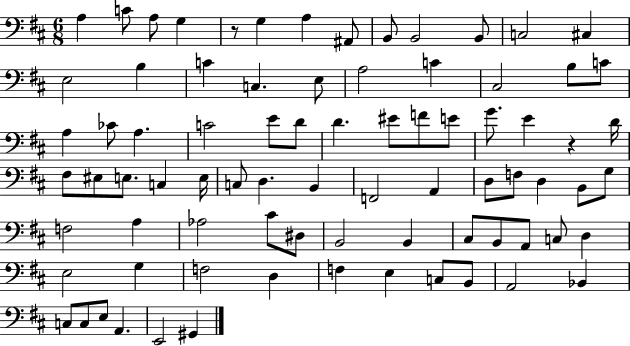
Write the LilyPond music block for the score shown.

{
  \clef bass
  \numericTimeSignature
  \time 6/8
  \key d \major
  a4 c'8 a8 g4 | r8 g4 a4 ais,8 | b,8 b,2 b,8 | c2 cis4 | \break e2 b4 | c'4 c4. e8 | a2 c'4 | cis2 b8 c'8 | \break a4 ces'8 a4. | c'2 e'8 d'8 | d'4. eis'8 f'8 e'8 | g'8. e'4 r4 d'16 | \break fis8 eis8 e8. c4 e16 | c8 d4. b,4 | f,2 a,4 | d8 f8 d4 b,8 g8 | \break f2 a4 | aes2 cis'8 dis8 | b,2 b,4 | cis8 b,8 a,8 c8 d4 | \break e2 g4 | f2 d4 | f4 e4 c8 b,8 | a,2 bes,4 | \break c8 c8 e8 a,4. | e,2 gis,4 | \bar "|."
}